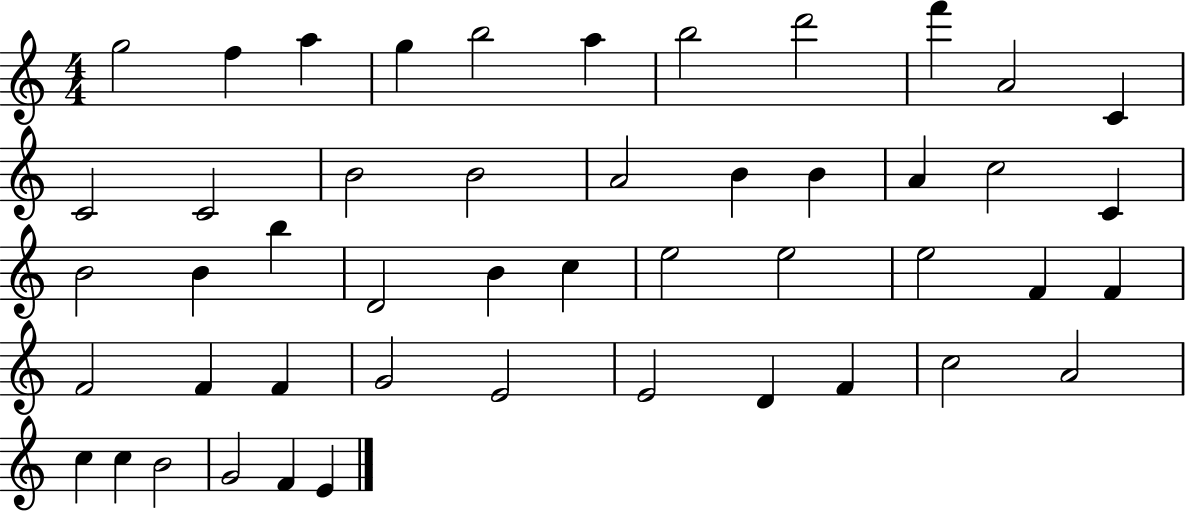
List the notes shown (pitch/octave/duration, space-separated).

G5/h F5/q A5/q G5/q B5/h A5/q B5/h D6/h F6/q A4/h C4/q C4/h C4/h B4/h B4/h A4/h B4/q B4/q A4/q C5/h C4/q B4/h B4/q B5/q D4/h B4/q C5/q E5/h E5/h E5/h F4/q F4/q F4/h F4/q F4/q G4/h E4/h E4/h D4/q F4/q C5/h A4/h C5/q C5/q B4/h G4/h F4/q E4/q